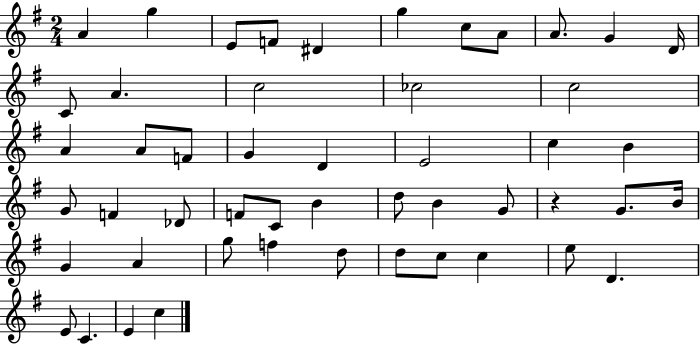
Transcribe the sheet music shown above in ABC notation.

X:1
T:
M:2/4
L:1/8
K:G
A2 g2 | E =F ^D2 | g2 c A | A3/2 G2 D/2 |
C A3 | c4 | _c4 | c4 |
A2 A =F | G2 D2 | E4 | c2 B2 |
G =F2 _D | =F C B2 | d B2 G | z2 G3/2 B/2 |
G2 A2 | g =f2 d | d c c2 | e D3 |
E C3 | E2 c2 |]